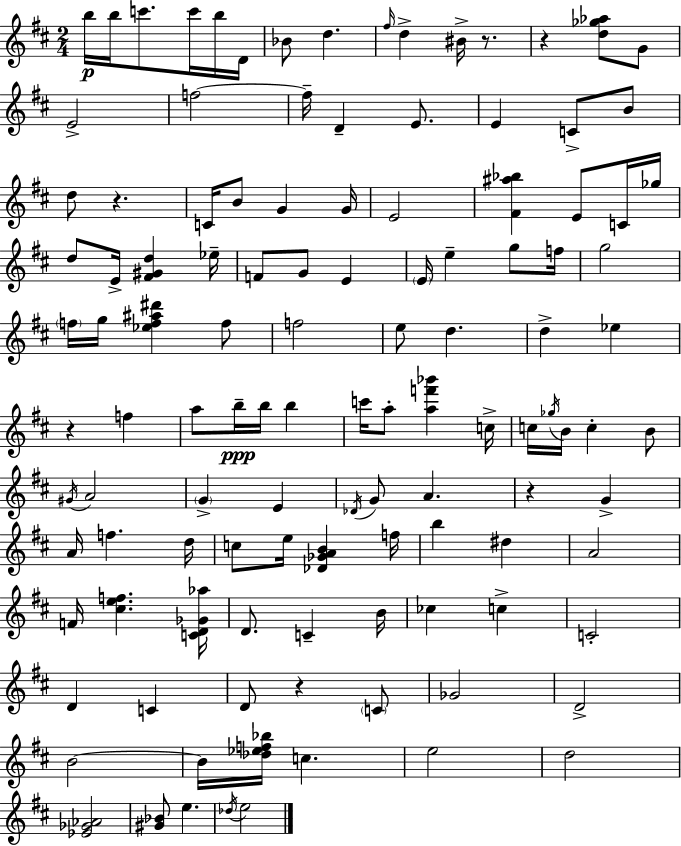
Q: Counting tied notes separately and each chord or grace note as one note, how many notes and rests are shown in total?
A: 116